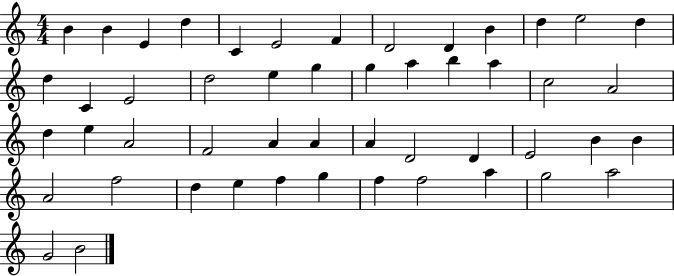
B4/q B4/q E4/q D5/q C4/q E4/h F4/q D4/h D4/q B4/q D5/q E5/h D5/q D5/q C4/q E4/h D5/h E5/q G5/q G5/q A5/q B5/q A5/q C5/h A4/h D5/q E5/q A4/h F4/h A4/q A4/q A4/q D4/h D4/q E4/h B4/q B4/q A4/h F5/h D5/q E5/q F5/q G5/q F5/q F5/h A5/q G5/h A5/h G4/h B4/h